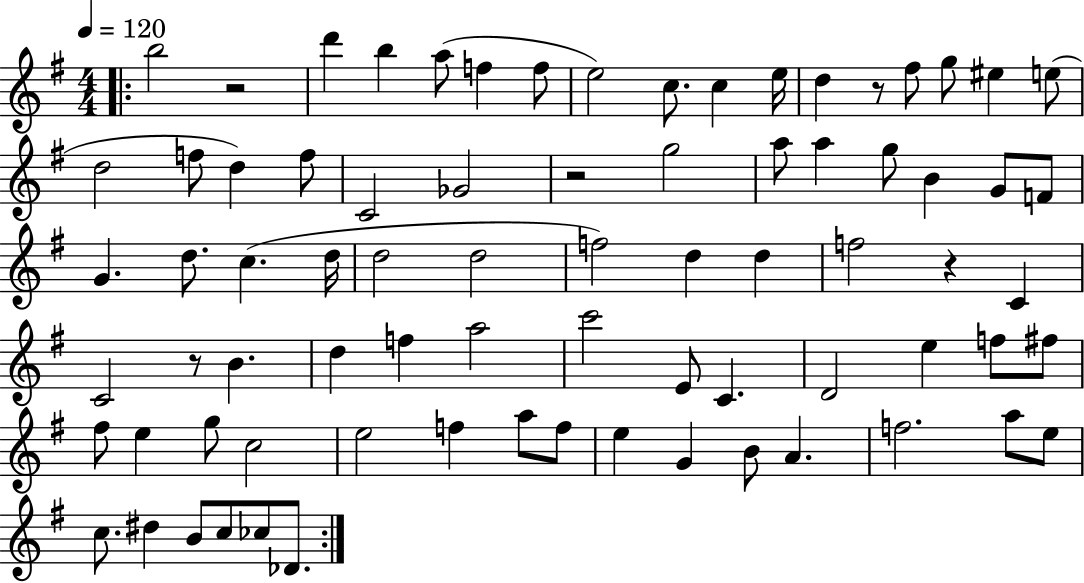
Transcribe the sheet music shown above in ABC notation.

X:1
T:
M:4/4
L:1/8
Q:1/4=120
K:G
|: b4 z4 | d'2 b2 (a =f2 =f | e4) c3/2 c2 e/2 | d2 z f g ^e2 (=e |
d4 =f d2) =f | C4 _G4 | z4 g4 | a a2 g B2 G =F |
G3 d3/2 (c3 d/2 | d4 d4 | =f4) d2 d2 | =f4 z2 C2 |
C4 z B3 | d2 =f2 a4 | c'4 E C3 | D4 e2 =f ^f |
f e2 g c4 | e4 =f2 a =f | e2 G2 B A3 | =f6 a e |
c3/2 ^d2 B c _c _D3/2 :|